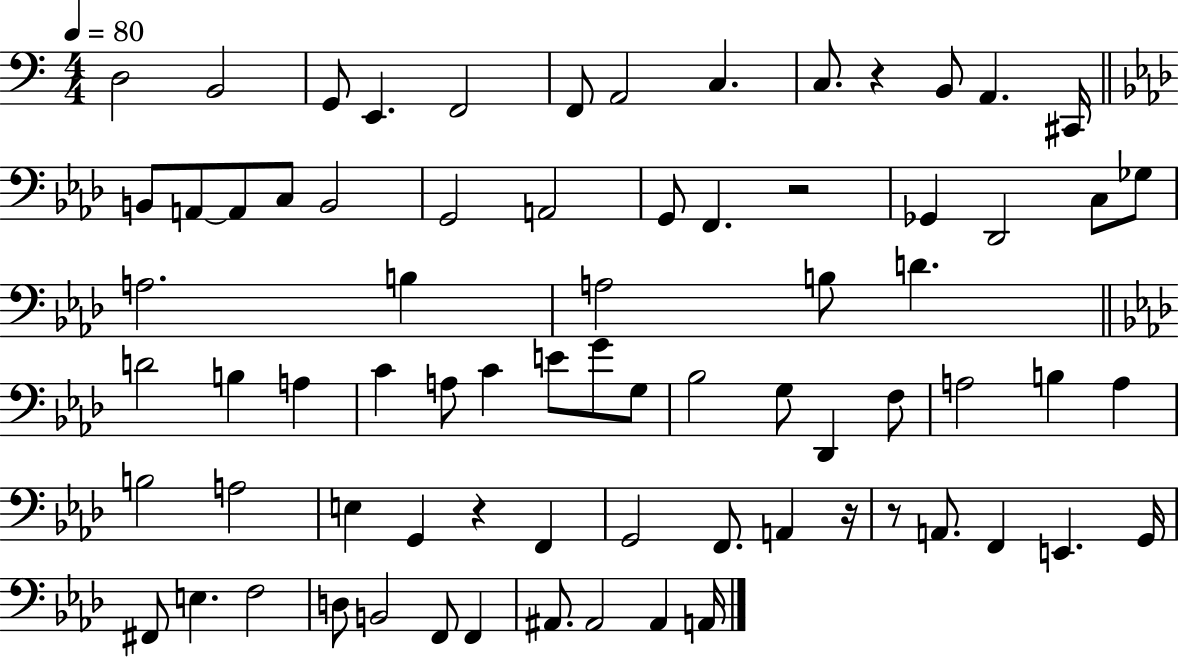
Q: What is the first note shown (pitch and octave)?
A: D3